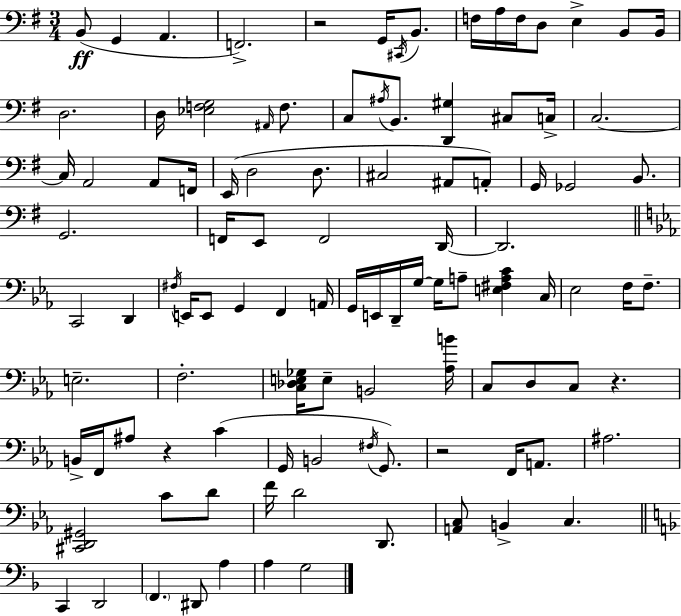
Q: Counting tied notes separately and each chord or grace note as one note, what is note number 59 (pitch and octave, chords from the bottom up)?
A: A3